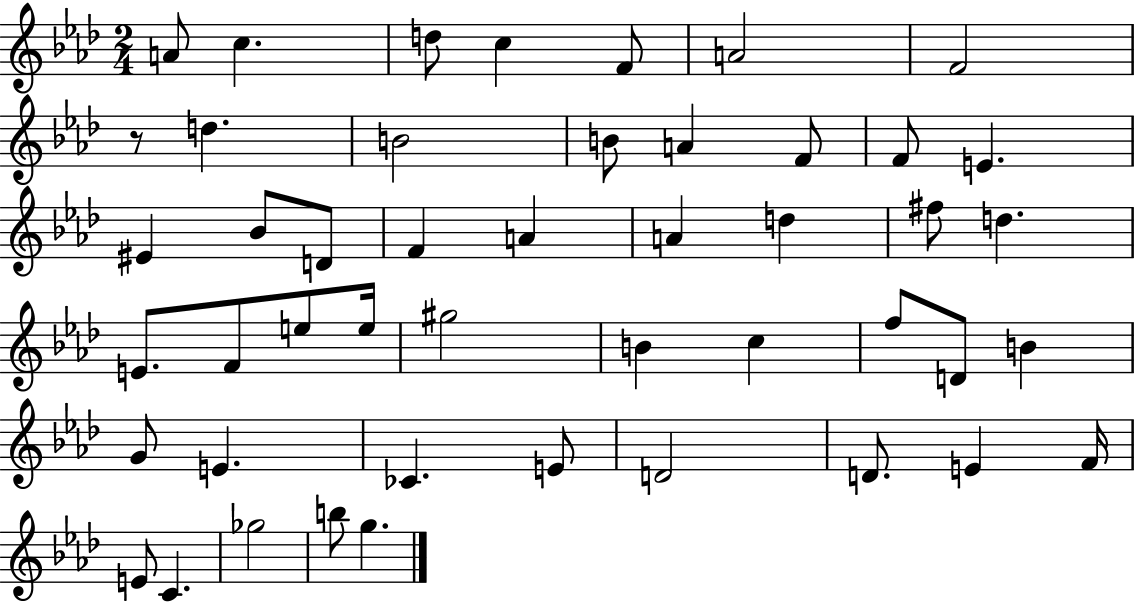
A4/e C5/q. D5/e C5/q F4/e A4/h F4/h R/e D5/q. B4/h B4/e A4/q F4/e F4/e E4/q. E#4/q Bb4/e D4/e F4/q A4/q A4/q D5/q F#5/e D5/q. E4/e. F4/e E5/e E5/s G#5/h B4/q C5/q F5/e D4/e B4/q G4/e E4/q. Cb4/q. E4/e D4/h D4/e. E4/q F4/s E4/e C4/q. Gb5/h B5/e G5/q.